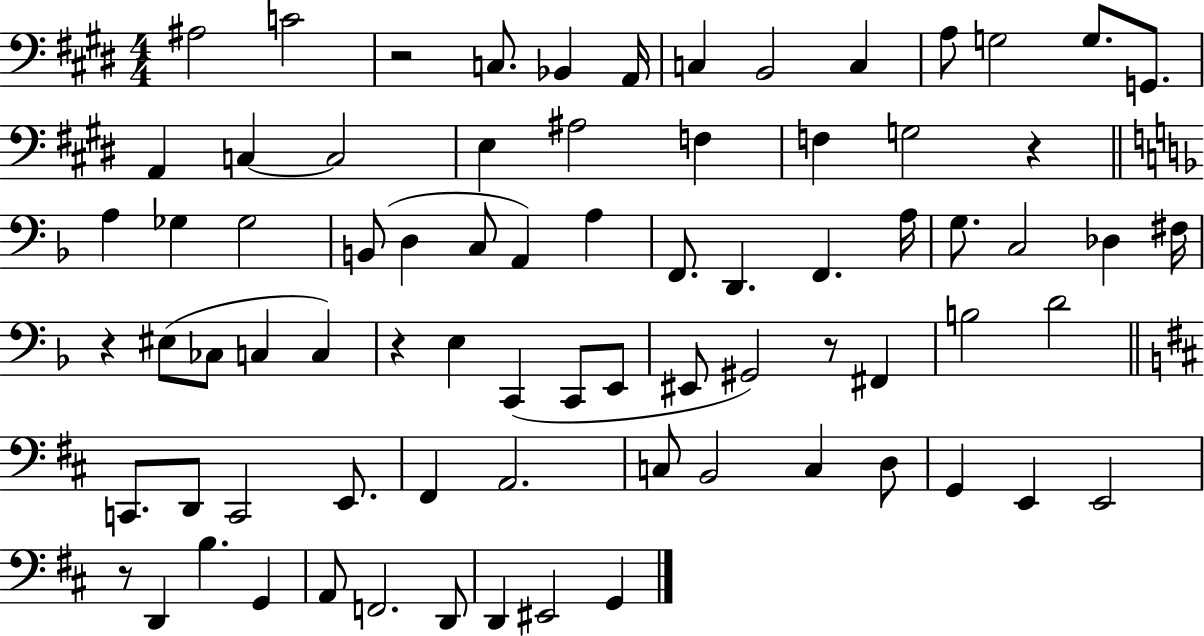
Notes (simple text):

A#3/h C4/h R/h C3/e. Bb2/q A2/s C3/q B2/h C3/q A3/e G3/h G3/e. G2/e. A2/q C3/q C3/h E3/q A#3/h F3/q F3/q G3/h R/q A3/q Gb3/q Gb3/h B2/e D3/q C3/e A2/q A3/q F2/e. D2/q. F2/q. A3/s G3/e. C3/h Db3/q F#3/s R/q E#3/e Cb3/e C3/q C3/q R/q E3/q C2/q C2/e E2/e E#2/e G#2/h R/e F#2/q B3/h D4/h C2/e. D2/e C2/h E2/e. F#2/q A2/h. C3/e B2/h C3/q D3/e G2/q E2/q E2/h R/e D2/q B3/q. G2/q A2/e F2/h. D2/e D2/q E#2/h G2/q